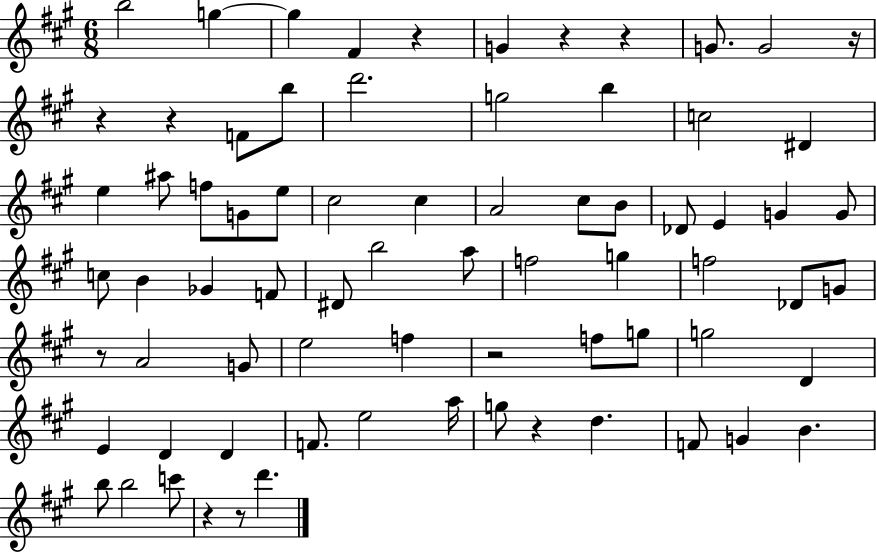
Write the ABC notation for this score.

X:1
T:
M:6/8
L:1/8
K:A
b4 =g2- | =g2 F2 z2 | =G2 z2 z2 | =G3/2 =G4 z/2 |
z2 z2 =F b | d'6 | =g4 b2 | =c4 ^D2 |
e2 ^a =f =G e | c4 c2 | A4 c B | _D E2 =G2 =G |
=c B2 _G2 =F | ^D b4 a | =f4 =g2 | =f4 _D =G |
z A4 =G | e4 =f2 | z4 =f =g | =g4 D2 |
E2 D2 D2 | =F3/2 e4 a/2 | =g z2 d3 | =F =G2 B3 |
b b4 =c' | z2 z d'3 |]